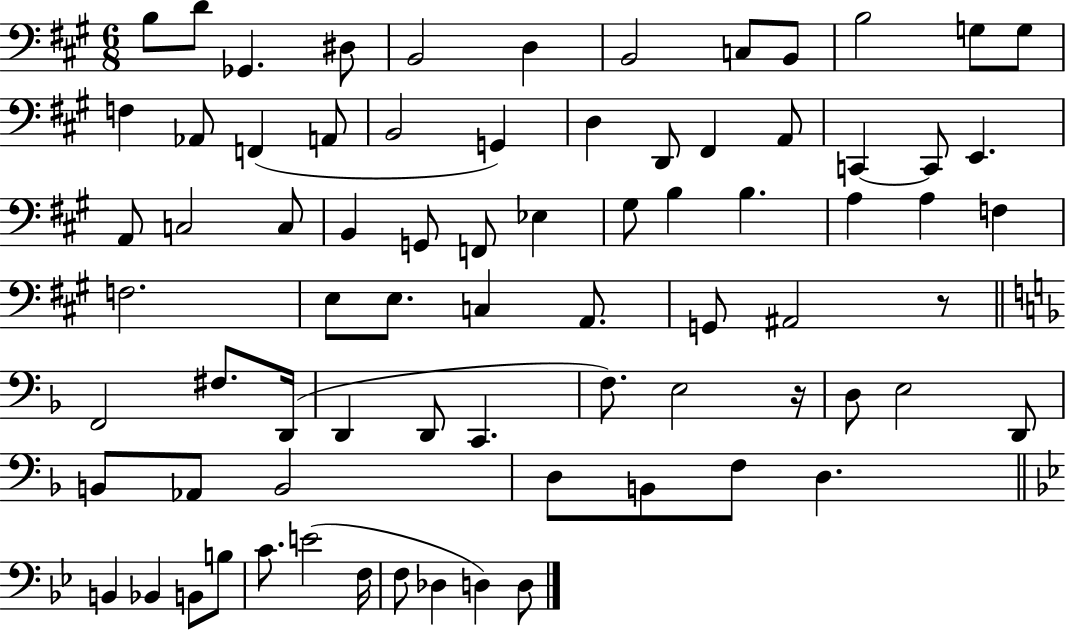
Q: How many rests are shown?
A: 2